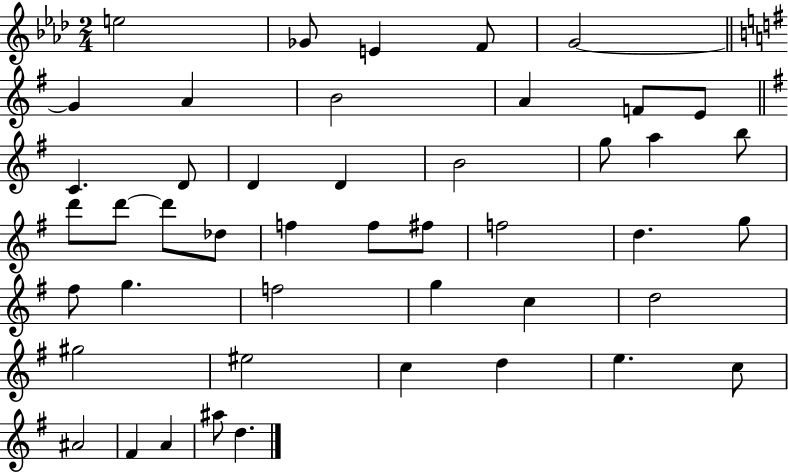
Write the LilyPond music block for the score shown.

{
  \clef treble
  \numericTimeSignature
  \time 2/4
  \key aes \major
  e''2 | ges'8 e'4 f'8 | g'2~ | \bar "||" \break \key e \minor g'4 a'4 | b'2 | a'4 f'8 e'8 | \bar "||" \break \key e \minor c'4. d'8 | d'4 d'4 | b'2 | g''8 a''4 b''8 | \break d'''8 d'''8~ d'''8 des''8 | f''4 f''8 fis''8 | f''2 | d''4. g''8 | \break fis''8 g''4. | f''2 | g''4 c''4 | d''2 | \break gis''2 | eis''2 | c''4 d''4 | e''4. c''8 | \break ais'2 | fis'4 a'4 | ais''8 d''4. | \bar "|."
}